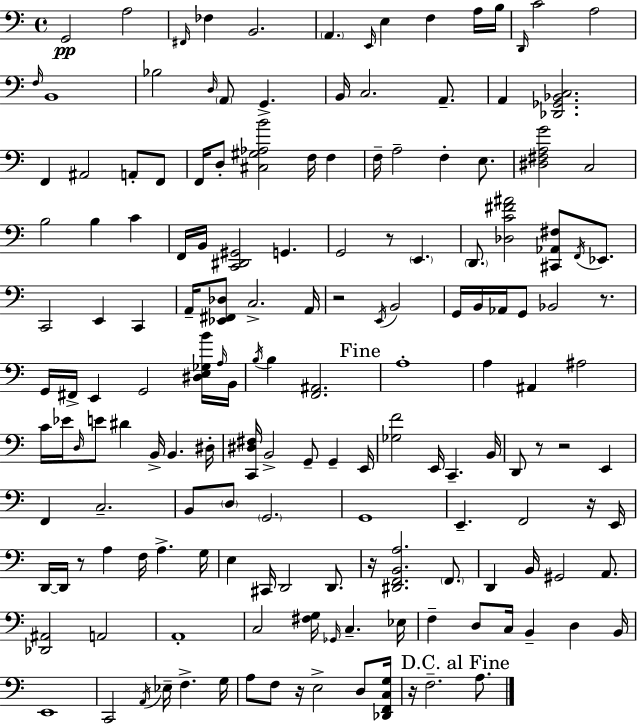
{
  \clef bass
  \time 4/4
  \defaultTimeSignature
  \key c \major
  g,2\pp a2 | \grace { fis,16 } fes4 b,2. | \parenthesize a,4. \grace { e,16 } e4 f4 a16 b16 | \grace { d,16 } c'2 a2 | \break \grace { f16 } b,1 | bes2 \grace { d16 } \parenthesize a,8 g,4.-> | b,16 c2. a,8.-- | a,4 <des, ges, bes, c>2. | \break f,4 ais,2 a,8-. f,8 | f,16 d8-. <cis gis aes b'>2 f16 f4 | f16-- a2-- f4-. e8. | <dis fis a g'>2 c2 | \break b2 b4 c'4 | f,16 b,16 <c, dis, gis,>2 g,4. | g,2 r8 \parenthesize e,4. | \parenthesize d,8. <des c' fis' ais'>2 <cis, aes, fis>8 \acciaccatura { f,16 } ees,8. | \break c,2 e,4 c,4 | a,16-- <ees, fis, des>8 c2.-> a,16 | r2 \acciaccatura { e,16 } b,2 | g,16 b,16 aes,16 g,8 bes,2 r8. | \break g,16 fis,16-> e,4 g,2 <dis e ges b'>16 \grace { a16 } b,16 | \acciaccatura { b16 } b4 <f, ais,>2. | \once \override Score.RehearsalMark.break-visibility = #begin-of-line-invisible \once \override Score.RehearsalMark.self-alignment-X = #RIGHT \mark "Fine" a1-. | a4 ais,4 ais2 | \break c'16 ees'16 \grace { d16 } e'8 dis'4 b,16-> b,4. dis16-. | <c, dis fis>16 b,2-> g,8-- g,4-- e,16 | <ges f'>2 e,16 c,4.-- b,16 | d,8 r8 r2 e,4 | \break f,4 c2.-- | b,8 \parenthesize d8 \parenthesize g,2. | g,1 | e,4.-- f,2 r16 e,16 | \break d,16~ d,16 r8 a4 f16 a4.-> g16 | e4 cis,16 d,2 d,8. | r16 <dis, f, b, a>2. \parenthesize f,8. | d,4 b,16 gis,2 a,8. | \break <des, ais,>2 a,2 | a,1-. | c2 <fis g>16 \grace { ges,16 } c4.-- ees16 | f4-- d8 c16 b,4-- d4 b,16 | \break e,1 | c,2 \acciaccatura { a,16 } ees16-- f4.-> g16 | a8 f8 r16 e2-> d8 <des, f, c g>16 | r16 f2.-- a8. | \break \once \override Score.RehearsalMark.break-visibility = #begin-of-line-invisible \once \override Score.RehearsalMark.self-alignment-X = #RIGHT \mark "D.C. al Fine" \bar "|."
}